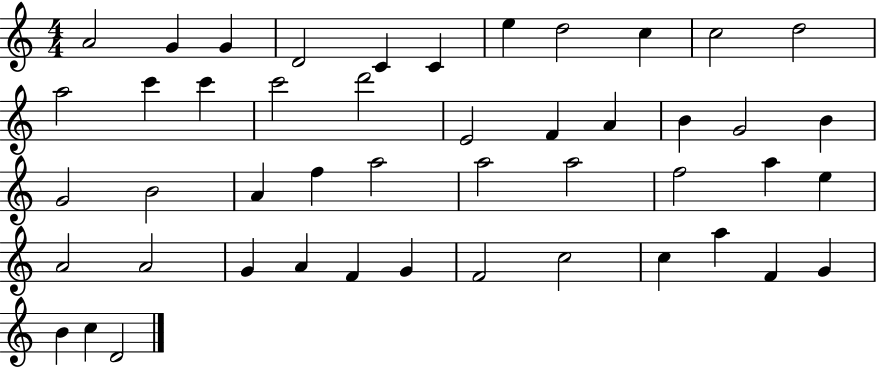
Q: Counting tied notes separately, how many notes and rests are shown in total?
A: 47